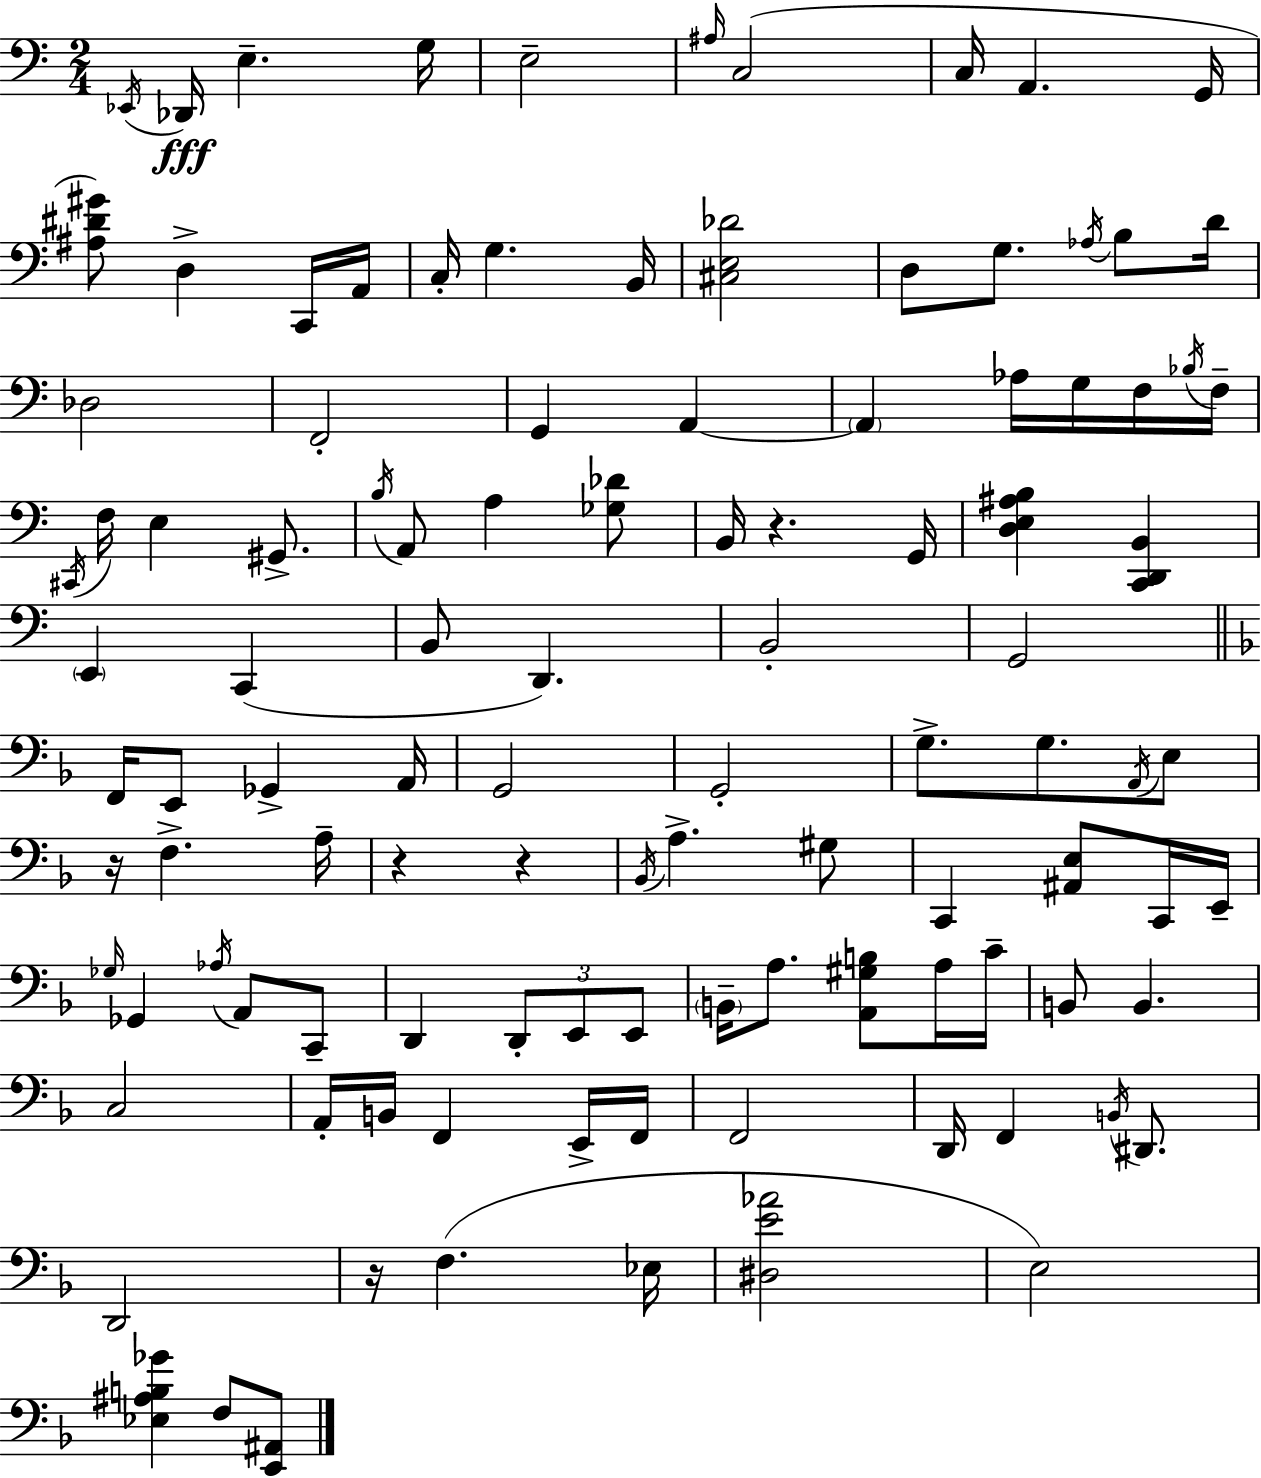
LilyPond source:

{
  \clef bass
  \numericTimeSignature
  \time 2/4
  \key c \major
  \acciaccatura { ees,16 }\fff des,16 e4.-- g16 | e2-- | \grace { ais16 } c2( | c16 a,4. g,16 | \break <ais dis' gis'>8) d4-> c,16 a,16 | c16-. g4. b,16 | <cis e des'>2 | d8 g8. \acciaccatura { aes16 } b8 d'16 | \break des2 | f,2-. | g,4 a,4~ | \parenthesize a,4 aes16 g16 f16 \acciaccatura { bes16 } f16-- | \break \acciaccatura { cis,16 } f16 e4 gis,8.-> | \acciaccatura { b16 } a,8 a4 <ges des'>8 | b,16 r4. g,16 | <d e ais b>4 <c, d, b,>4 | \break \parenthesize e,4 c,4( | b,8 d,4.) | b,2-. | g,2 | \break \bar "||" \break \key f \major f,16 e,8 ges,4-> a,16 | g,2 | g,2-. | g8.-> g8. \acciaccatura { a,16 } e8 | \break r16 f4.-> a16-- | r4 r4 | \acciaccatura { bes,16 } a4.-> gis8 | c,4 <ais, e>8 c,16 e,16-- | \break \grace { ges16 } ges,4 \acciaccatura { aes16 } a,8 c,8-- | d,4 \tuplet 3/2 { d,8-. e,8 e,8 } | \parenthesize b,16-- a8. <a, gis b>8 a16 c'16-- | b,8 b,4. | \break c2 | a,16-. b,16 f,4 e,16-> f,16 | f,2 | d,16 f,4 \acciaccatura { b,16 } dis,8. | \break d,2 | r16 f4.( ees16 | <dis e' aes'>2 | e2) | \break <ees ais b ges'>4 f8 <e, ais,>8 | \bar "|."
}